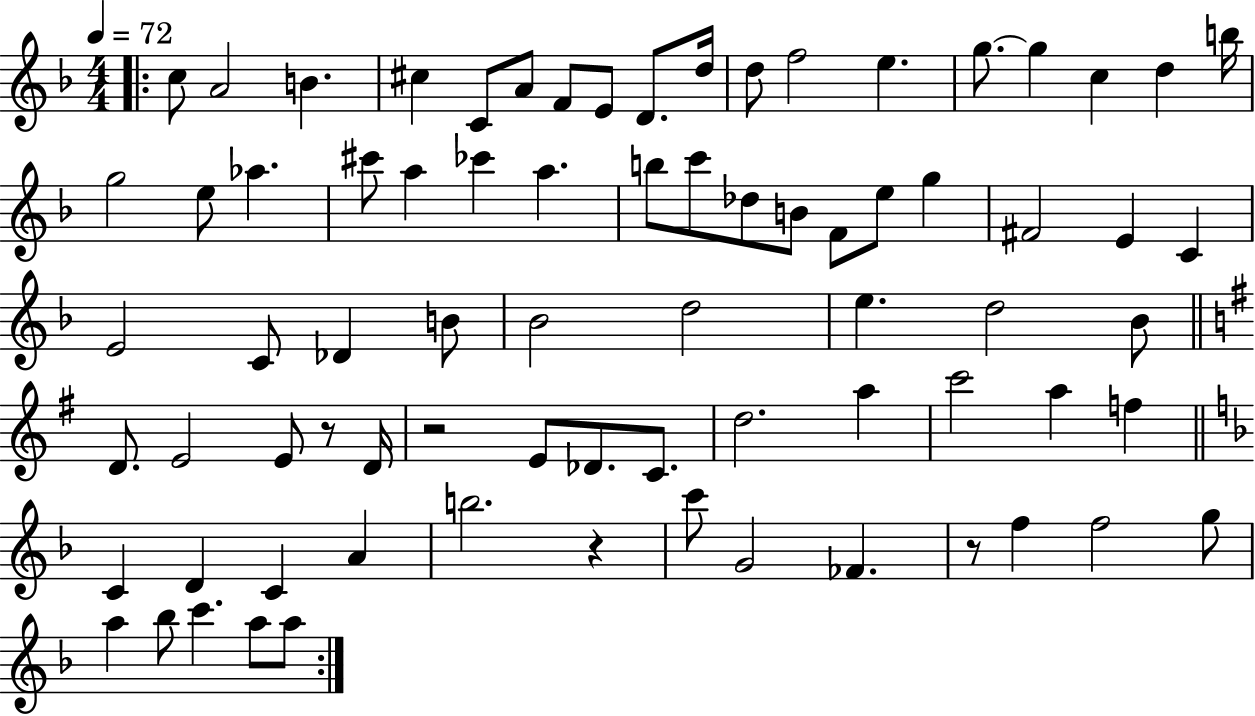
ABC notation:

X:1
T:
M:4/4
L:1/8
Q:1/4=72
K:F
|: c A4 =B3 | ^c2 =C A F E D3/2 d/2 | d f4 e3 | g3/2- g2 c2 d2 =b/2 |
g4 e _a3 | ^c' a2 _c'2 a3 | =b c' _d =B F e g2 | ^F4 E2 C2 |
E4 C _D2 =B | B4 d4 | e3 d4 B ||
K:G
D3/2 E4 E z D/2 | z4 E _D3/2 C3/2 | d6 a2 | c'4 a2 =f2 ||
K:Dm
C2 D2 C2 A2 | =b6 z2 | c' G4 _F3 | z f2 f4 g |
a2 b c'3 a a :|